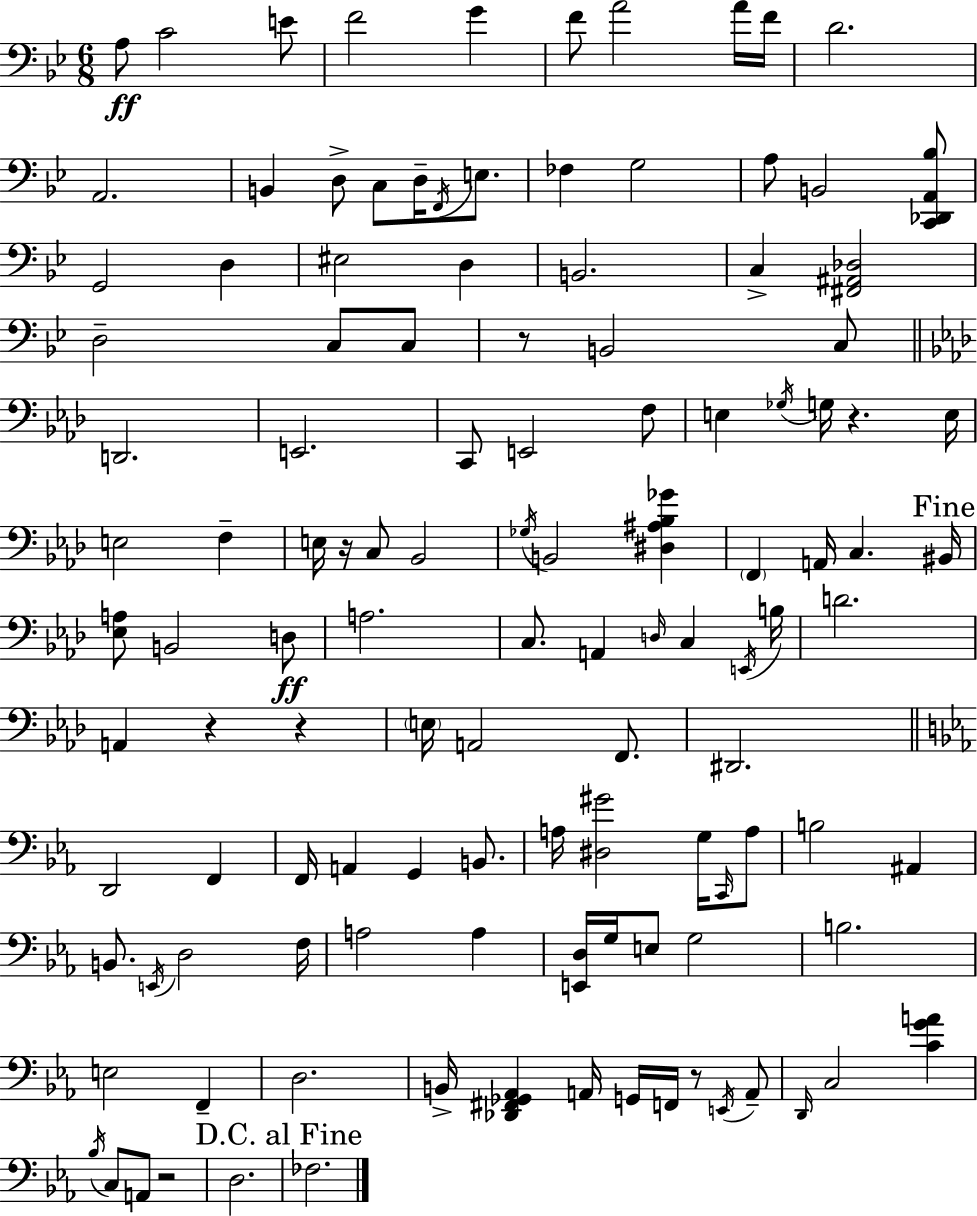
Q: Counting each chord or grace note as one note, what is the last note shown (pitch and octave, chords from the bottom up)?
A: Fb3